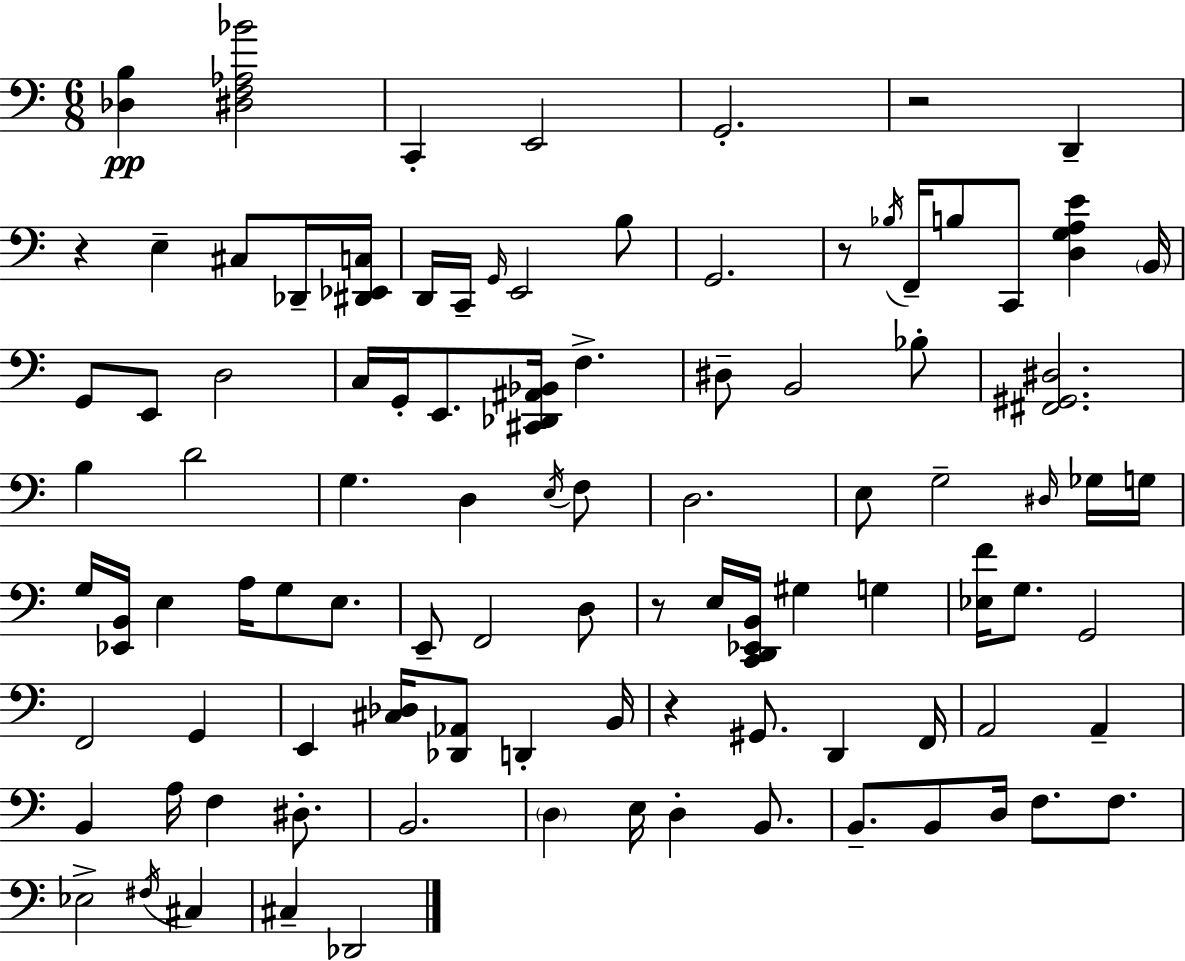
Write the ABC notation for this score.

X:1
T:
M:6/8
L:1/8
K:C clef=bass
!pp![_D,B,]2 [^D,F,_A,_B]4 | .C,,2 E,,4 | .G,,6 | z4 !tenuto!D,,2 |
z2 !tenuto!E,2 ^C, !tenuto!_D,,/2 [^D,,_E,,=C,]/2 | D,,/2 !tenuto!C,,/2 {G,,/2} E,,4 B, | G,,6 | z {/_B,/2} !tenuto!F,,/2 =B, C,, [D,G,A,E]2 =B,,/2 |
G,, E,, D,4 | C,/2 .G,,/2 E,,3/2 [^C,,_D,,^A,,_B,,]/2 !accent!F,3 | !tenuto!^D, B,,4 ._B, | [^F,,^G,,^D,]6 |
B,2 D4 | G,3 D,2 {/E,/2} F, | D,6 | E, !tenuto!G,4 {^D,/2} _G,/2 =G,/2 |
G,/2 [_E,,B,,]/2 =E,2 A,/2 G, =E,3/2 | !tenuto!E,, F,,4 D, | z E,/2 [C,,D,,_E,,B,,]/2 ^G,2 =G,2 | [_E,F]/2 G,3/2 G,,4 |
F,,4 G,,2 | E,,2 [^C,_D,]/2 [_D,,_A,,] .=D,,2 B,,/2 | z2 ^G,,3/2 D,,2 F,,/2 | A,,4 !tenuto!A,,2 |
B,,2 A,/2 F,2 .^D,3/2 | B,,6 | D,2 E,/2 .D,2 B,,3/2 | !tenuto!B,,3/2 B,, D,/2 F,3/2 F,3/2 |
!accent!_E,4 {/^F,/2} ^C,2 | !tenuto!^C,2 _D,,4 |]